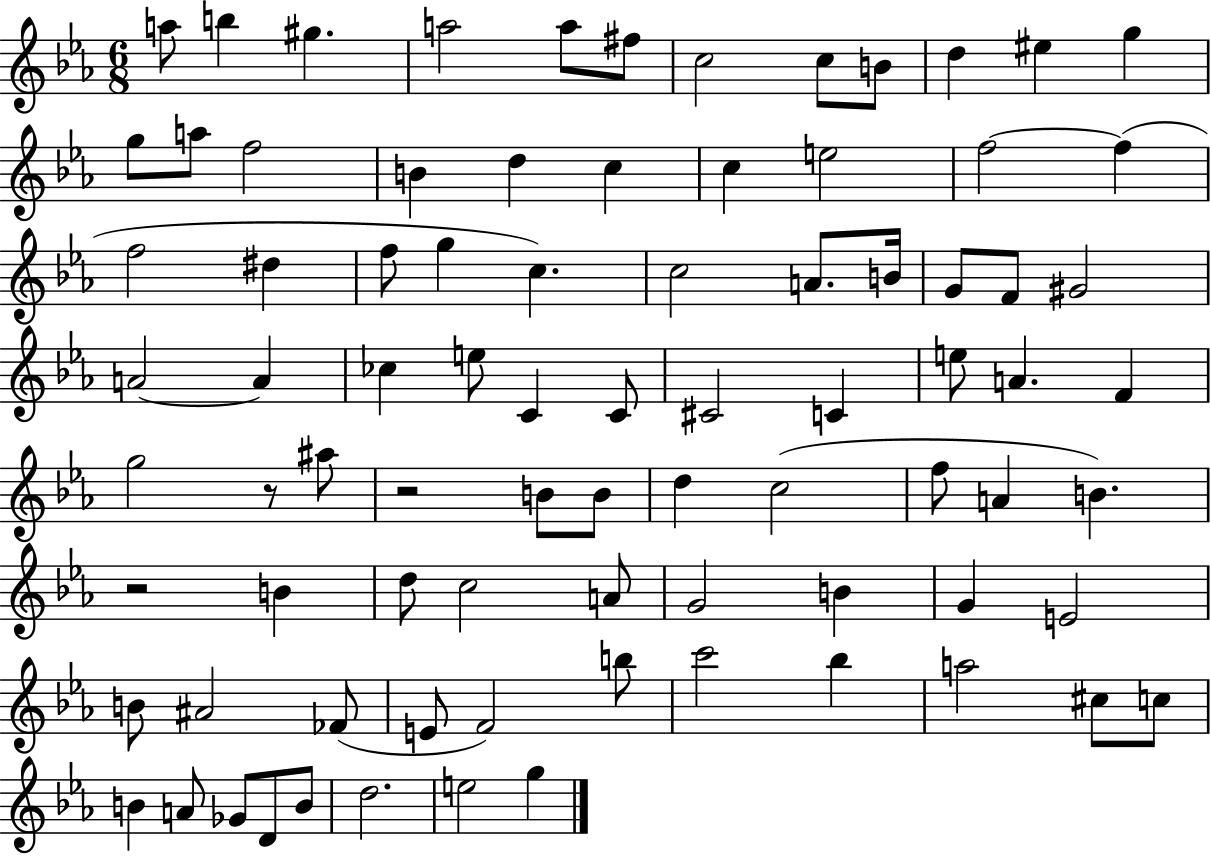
A5/e B5/q G#5/q. A5/h A5/e F#5/e C5/h C5/e B4/e D5/q E#5/q G5/q G5/e A5/e F5/h B4/q D5/q C5/q C5/q E5/h F5/h F5/q F5/h D#5/q F5/e G5/q C5/q. C5/h A4/e. B4/s G4/e F4/e G#4/h A4/h A4/q Cb5/q E5/e C4/q C4/e C#4/h C4/q E5/e A4/q. F4/q G5/h R/e A#5/e R/h B4/e B4/e D5/q C5/h F5/e A4/q B4/q. R/h B4/q D5/e C5/h A4/e G4/h B4/q G4/q E4/h B4/e A#4/h Fb4/e E4/e F4/h B5/e C6/h Bb5/q A5/h C#5/e C5/e B4/q A4/e Gb4/e D4/e B4/e D5/h. E5/h G5/q